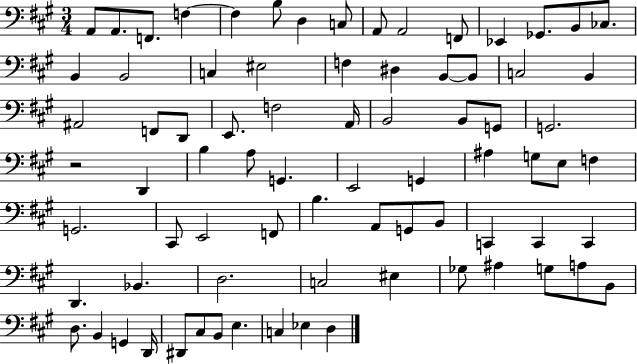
{
  \clef bass
  \numericTimeSignature
  \time 3/4
  \key a \major
  a,8 a,8. f,8. f4~ | f4 b8 d4 c8 | a,8 a,2 f,8 | ees,4 ges,8. b,8 ces8. | \break b,4 b,2 | c4 eis2 | f4 dis4 b,8~ b,8 | c2 b,4 | \break ais,2 f,8 d,8 | e,8. f2 a,16 | b,2 b,8 g,8 | g,2. | \break r2 d,4 | b4 a8 g,4. | e,2 g,4 | ais4 g8 e8 f4 | \break g,2. | cis,8 e,2 f,8 | b4. a,8 g,8 b,8 | c,4 c,4 c,4 | \break d,4. bes,4. | d2. | c2 eis4 | ges8 ais4 g8 a8 b,8 | \break d8. b,4 g,4 d,16 | dis,8 cis8 b,8 e4. | c4 ees4 d4 | \bar "|."
}